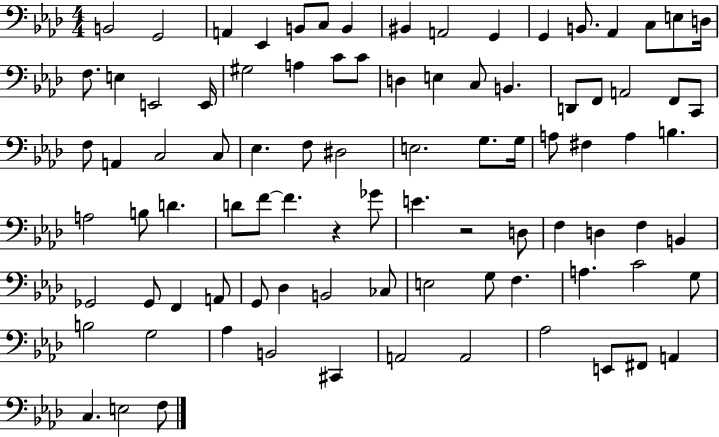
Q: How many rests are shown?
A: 2